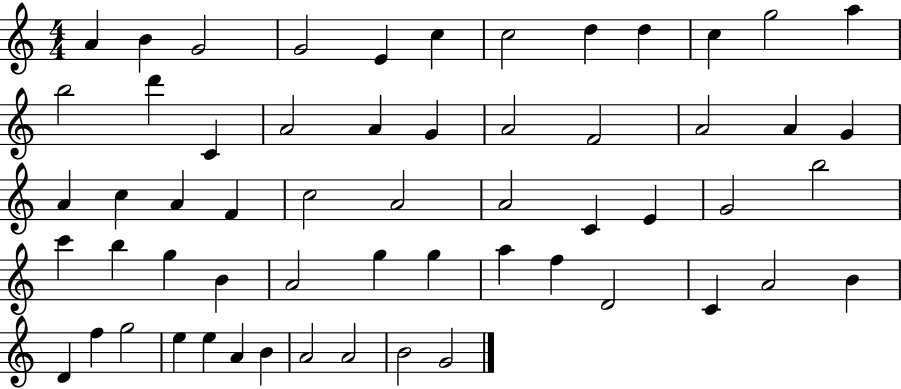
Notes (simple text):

A4/q B4/q G4/h G4/h E4/q C5/q C5/h D5/q D5/q C5/q G5/h A5/q B5/h D6/q C4/q A4/h A4/q G4/q A4/h F4/h A4/h A4/q G4/q A4/q C5/q A4/q F4/q C5/h A4/h A4/h C4/q E4/q G4/h B5/h C6/q B5/q G5/q B4/q A4/h G5/q G5/q A5/q F5/q D4/h C4/q A4/h B4/q D4/q F5/q G5/h E5/q E5/q A4/q B4/q A4/h A4/h B4/h G4/h